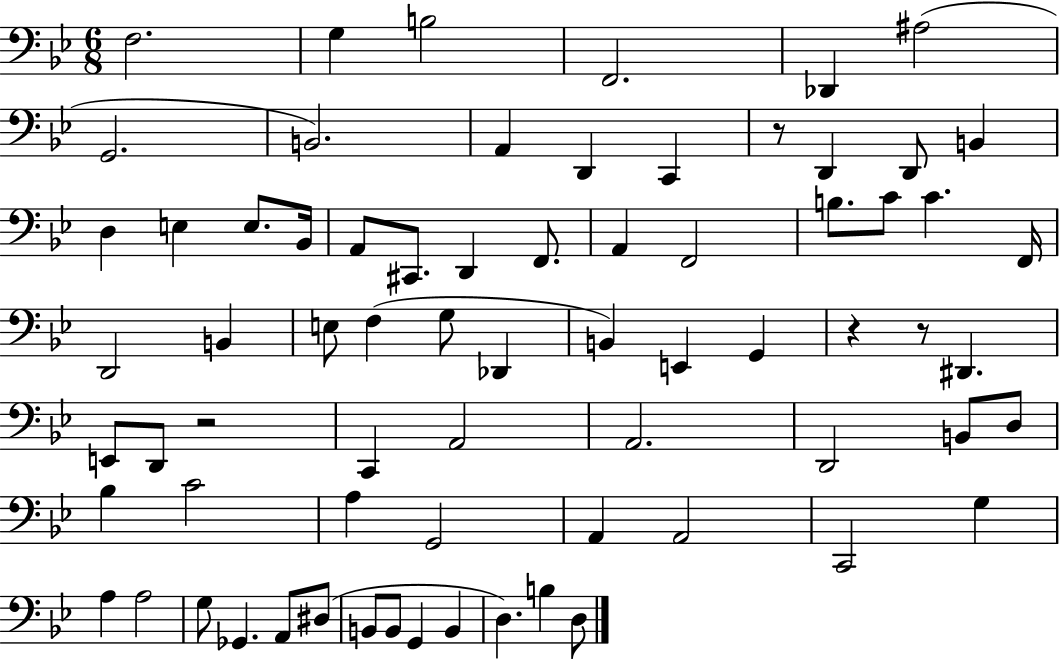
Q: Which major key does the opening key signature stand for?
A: Bb major